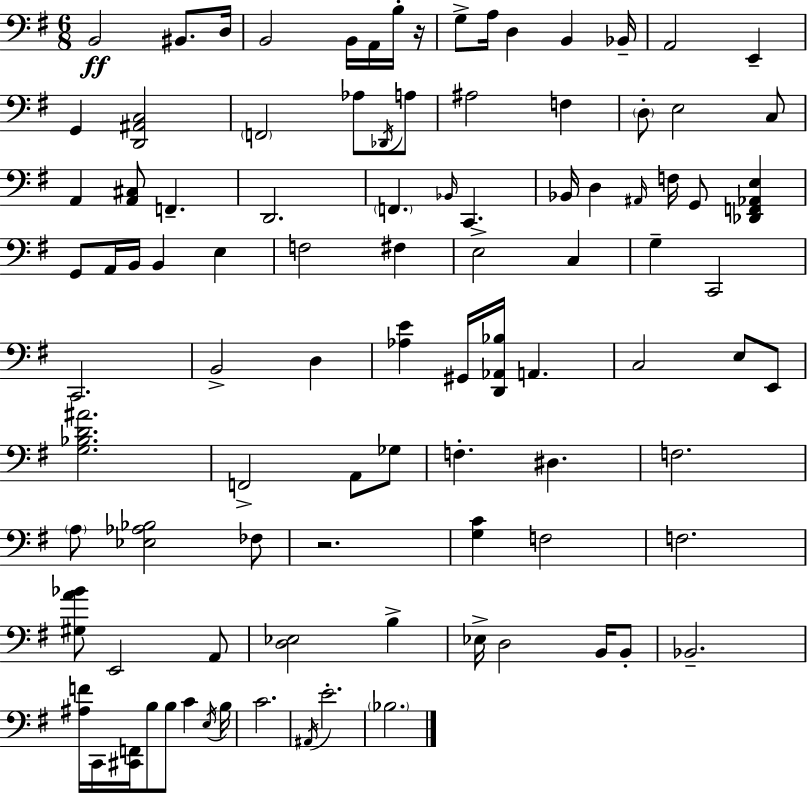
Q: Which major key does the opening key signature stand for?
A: G major